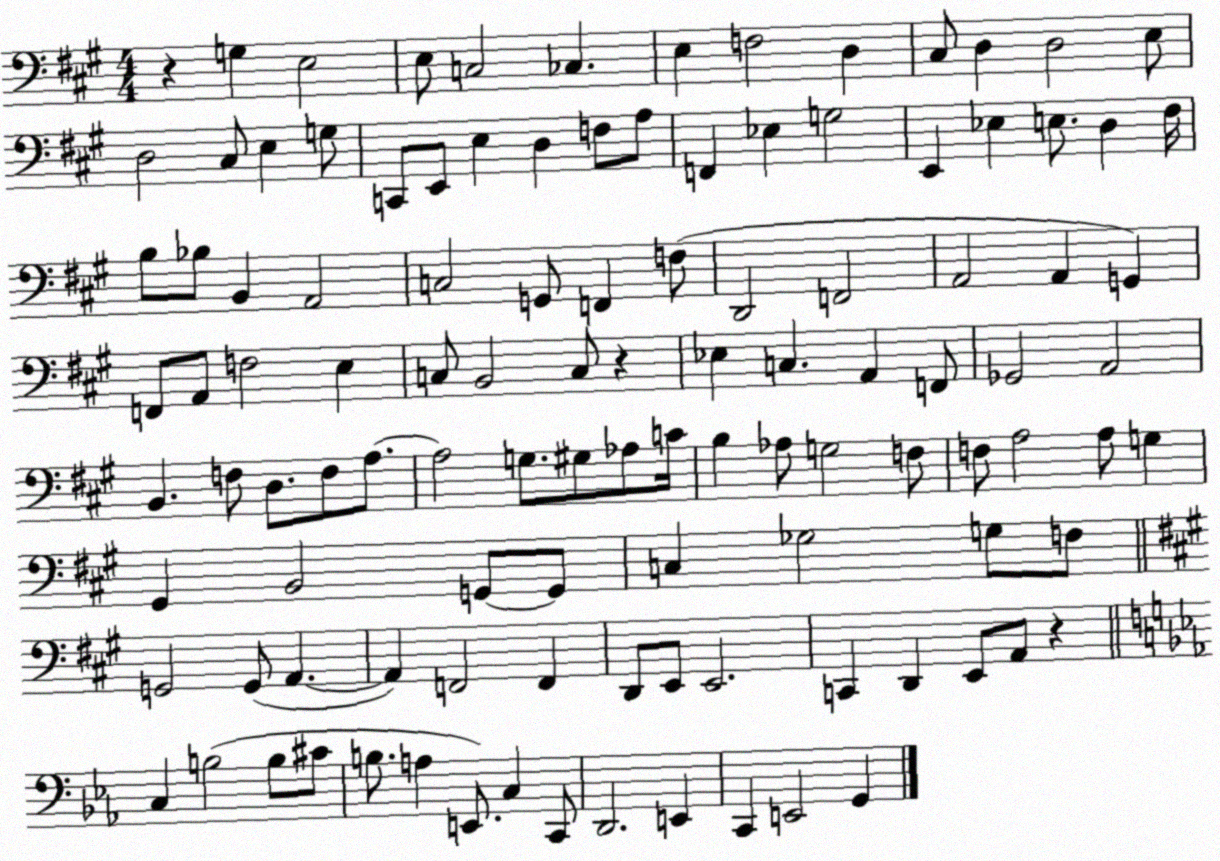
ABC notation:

X:1
T:
M:4/4
L:1/8
K:A clef=bass
z2 =G,2 E,4 | E, =C,4 _C,3 | E,2 =F,4 D,2 | C, D,2 D,4 E, |
D,4 C, E,2 =G, | =C,, E,, E,2 D,2 =F, A, | =F,,2 _E,2 =G,4 | E,,2 _E,2 =E,3/2 D,2 F,/2 |
B, _B, =B,,2 A,,4 | =C,4 =G,, =F,,2 (=F, | D,,4 =F,,4 | A,,4 A,,2 =G,,2) |
=F,, A,, =F,4 E,2 | =C, B,,4 =C, z2 | _E,2 =C,3 A,,2 =F,, | _G,,4 A,,4 |
B,,3 =F, D,3/2 =F, A,3/2- | A,4 =G,3/2 ^G, _A, =C/2 | B,2 _A, =G,4 =F, | =F, A,4 A, =G,2 |
G,,2 B,,4 =G,,- =G,, | =C,2 _G,4 =G, =F, ||
K:A clef=bass
=G,,4 (=G,, A,,3- | A,,2) =F,,4 =F,,2 | D,, E,, E,,6 | =C,,2 D,,2 E,, A,, z2 ||
K:Eb clef=bass
C,2 (=B,4 =B, ^C | =B,3/2 =A,2 =E,,3/2) C,2 C,, | D,,6 =E,,2 | C,,2 =E,,4 G,,2 |]